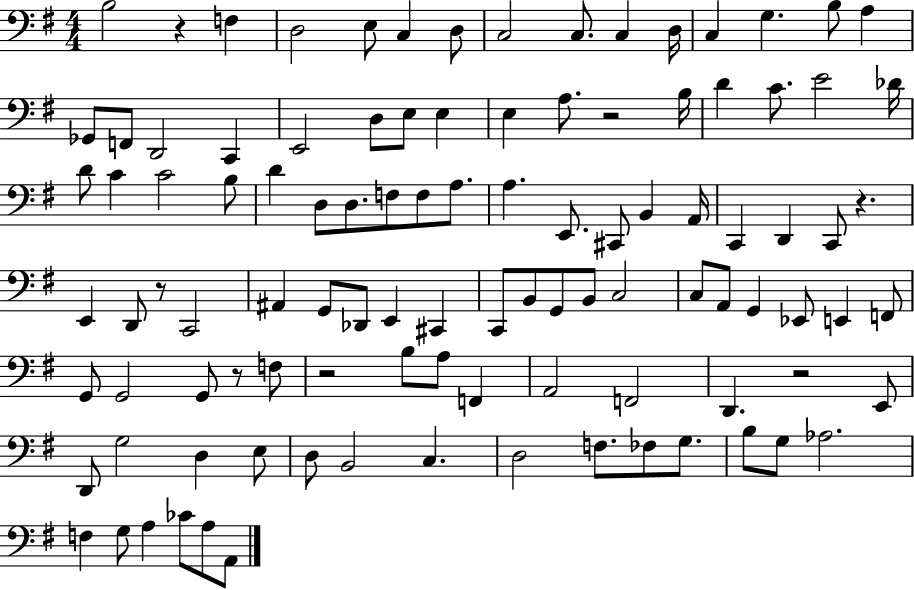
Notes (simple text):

B3/h R/q F3/q D3/h E3/e C3/q D3/e C3/h C3/e. C3/q D3/s C3/q G3/q. B3/e A3/q Gb2/e F2/e D2/h C2/q E2/h D3/e E3/e E3/q E3/q A3/e. R/h B3/s D4/q C4/e. E4/h Db4/s D4/e C4/q C4/h B3/e D4/q D3/e D3/e. F3/e F3/e A3/e. A3/q. E2/e. C#2/e B2/q A2/s C2/q D2/q C2/e R/q. E2/q D2/e R/e C2/h A#2/q G2/e Db2/e E2/q C#2/q C2/e B2/e G2/e B2/e C3/h C3/e A2/e G2/q Eb2/e E2/q F2/e G2/e G2/h G2/e R/e F3/e R/h B3/e A3/e F2/q A2/h F2/h D2/q. R/h E2/e D2/e G3/h D3/q E3/e D3/e B2/h C3/q. D3/h F3/e. Fb3/e G3/e. B3/e G3/e Ab3/h. F3/q G3/e A3/q Cb4/e A3/e A2/e